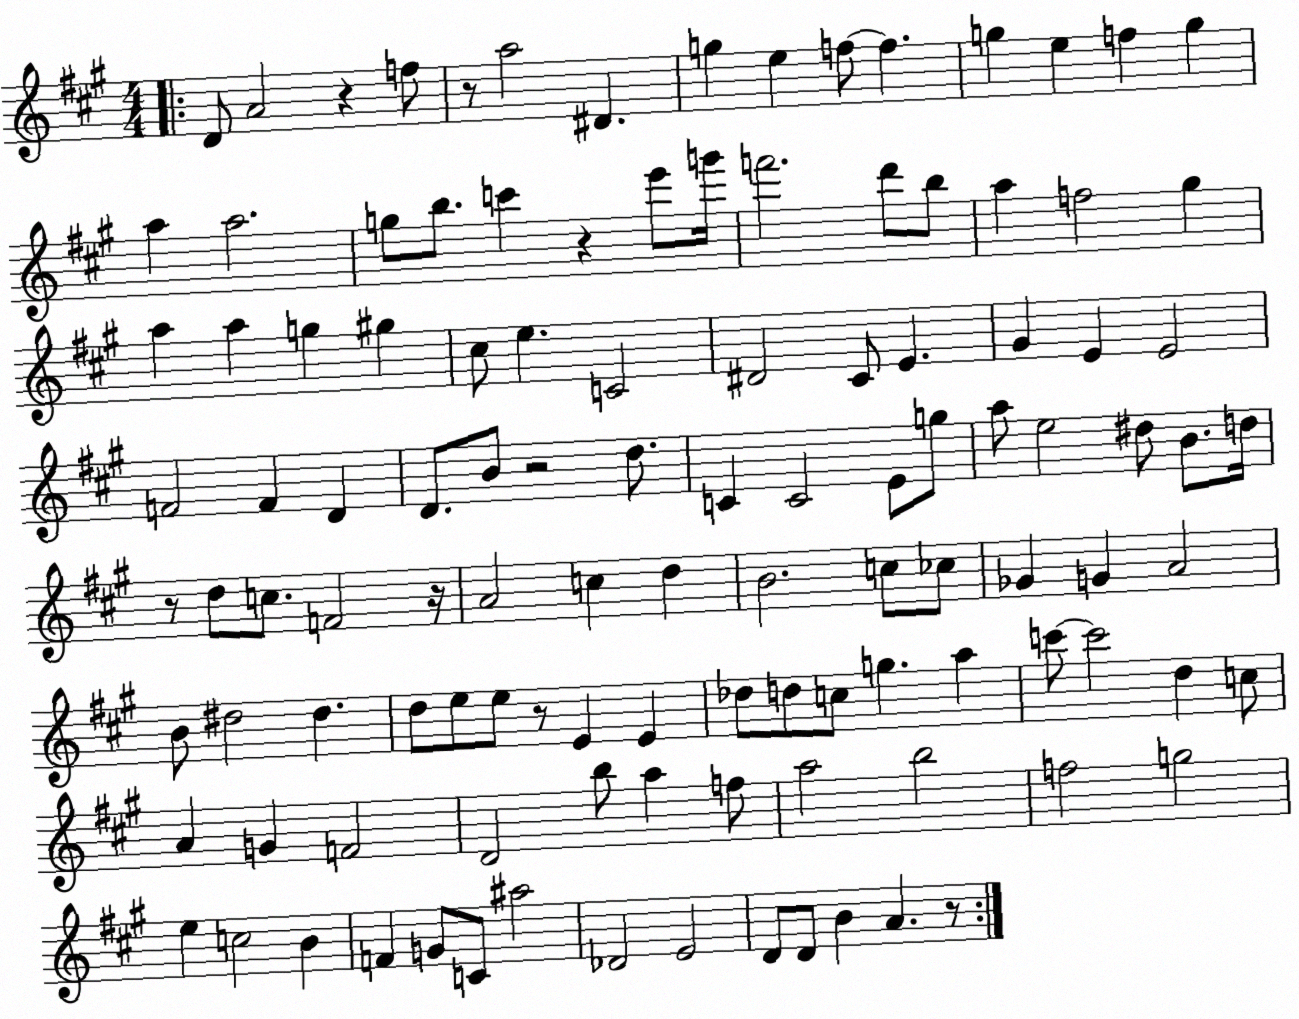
X:1
T:
M:4/4
L:1/8
K:A
|: D A4 z2 =f | z a4 ^D3 | =g2 e2 =f- =f3 | =g2 e2 =f2 =g2 |
a2 a6 | =g b3/2 =c'2 z2 e' =g'/2 | =f'6 d' b | a2 =f4 g2 |
a2 a2 =g2 ^g2 | c e3 =C4 | ^D4 C E3 | G2 E2 E4 |
=F4 =F2 D2 | D3/2 B z4 d3/2 | =C2 =C4 E =g | a e4 ^d B3/2 =d/2 |
z d =c3/2 =F4 z/2 | A4 =c2 d2 | B6 =c _c | _G2 =G2 A4 |
B ^d4 ^d3 | d e e z E2 E2 | _d =d =c =g3 a2 | =c'- =c'4 d2 =c |
A2 =G2 =F4 | D4 b a2 =f | a4 b4 | =f4 =g4 |
e2 =c4 B2 | =F2 =G =C ^a4 | _D4 E4 | D D B2 A3 z :|